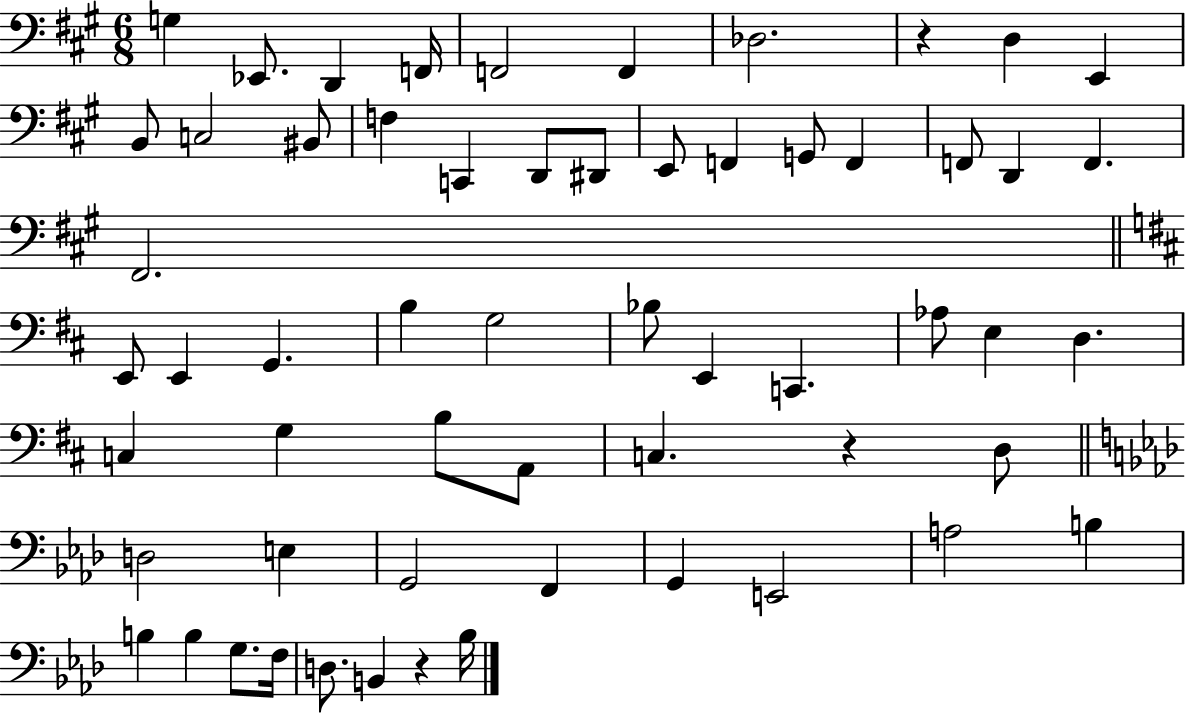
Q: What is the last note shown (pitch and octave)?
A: Bb3